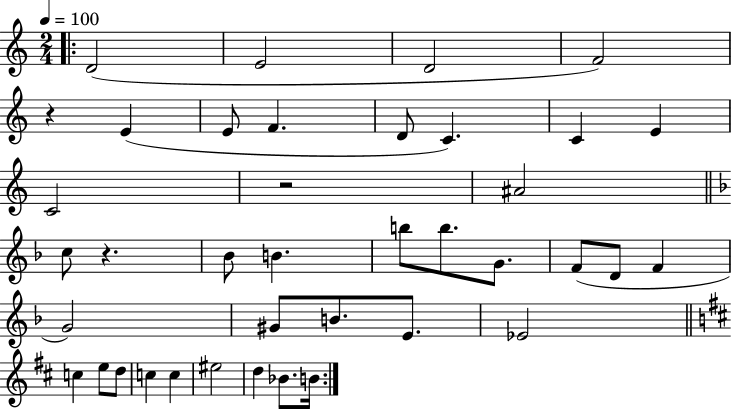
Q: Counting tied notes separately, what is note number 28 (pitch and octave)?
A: C5